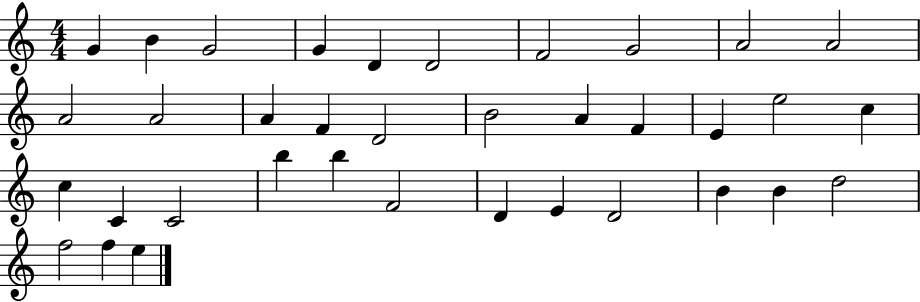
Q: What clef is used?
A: treble